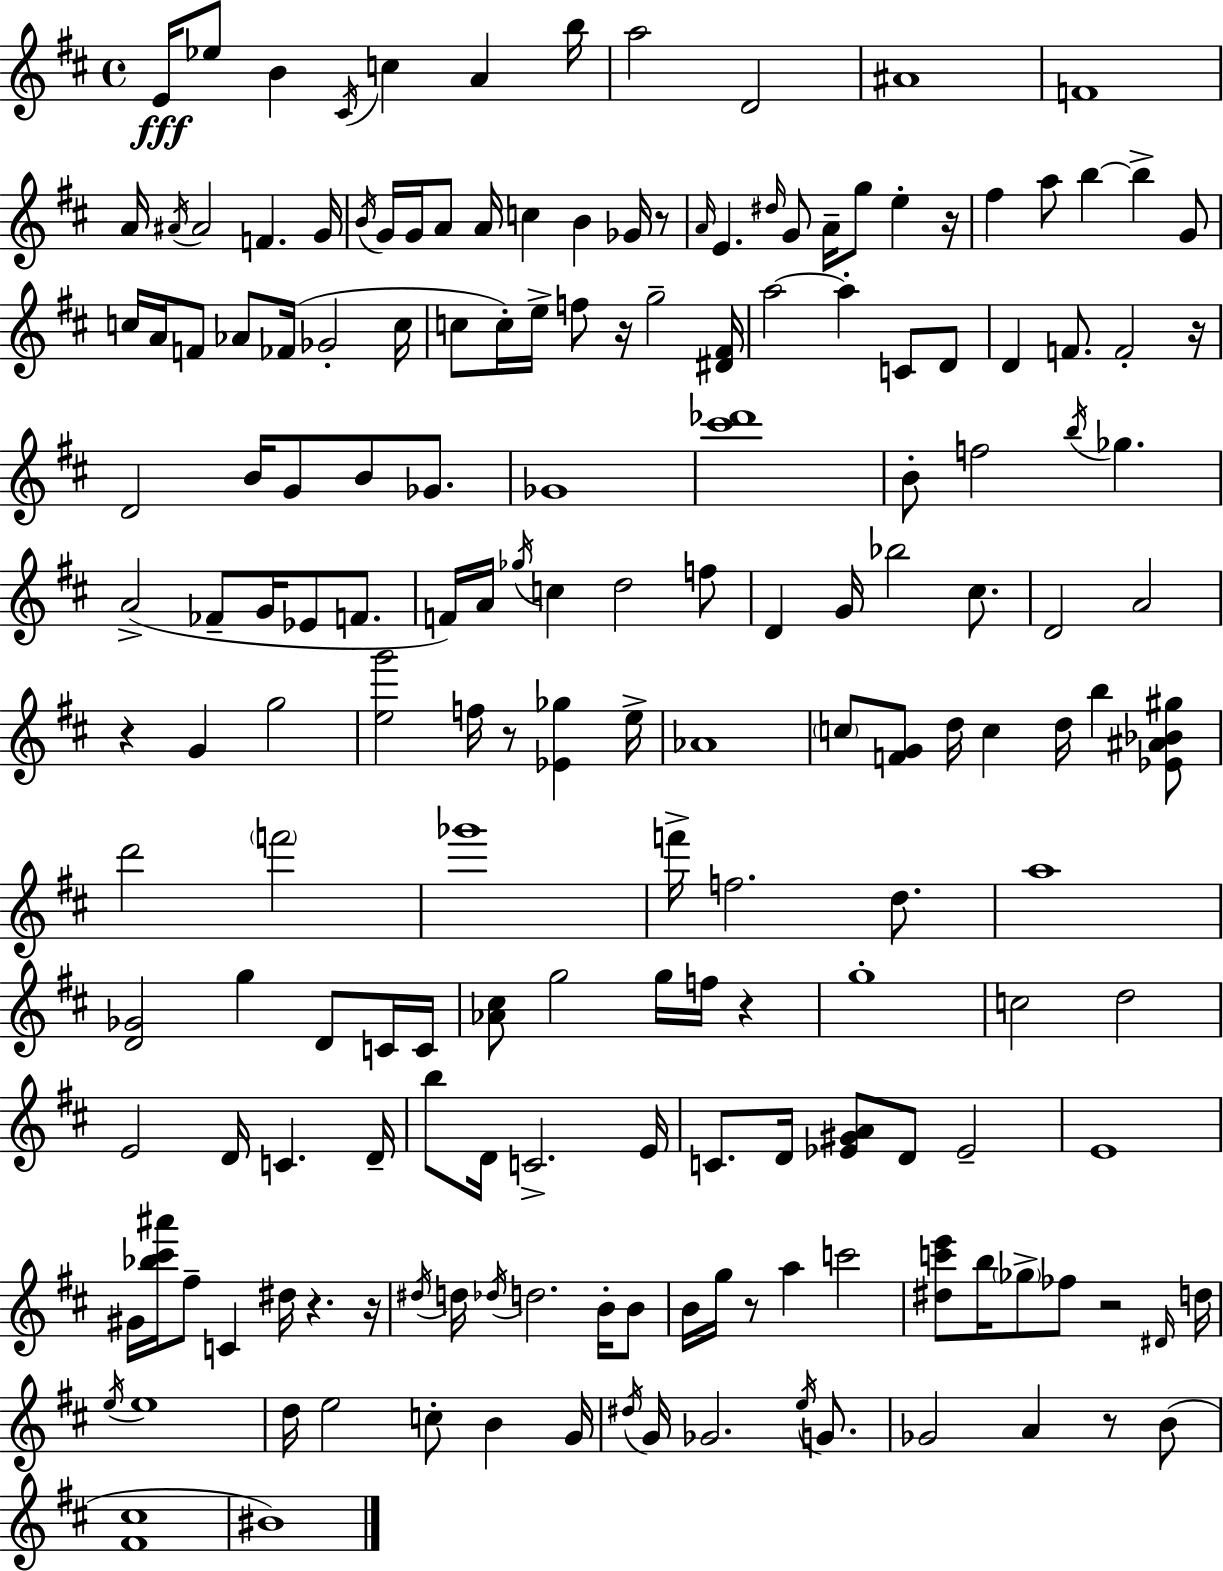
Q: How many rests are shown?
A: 12